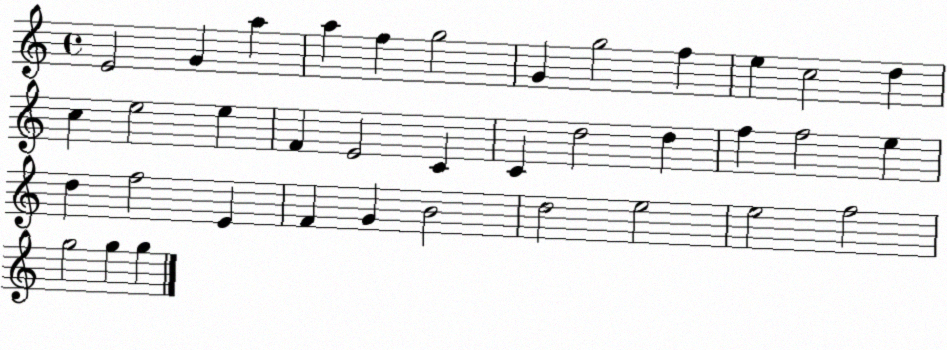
X:1
T:
M:C
L:1/8
K:C
E4 G2 a2 | a2 f2 g4 | G2 g4 f2 | e2 c4 d2 |
c2 e4 e2 | F2 E4 C2 | C2 d4 d2 | f2 f4 e2 |
d2 f4 E2 | F2 G2 B4 | d4 e4 | e4 f4 |
g4 g2 g2 |]